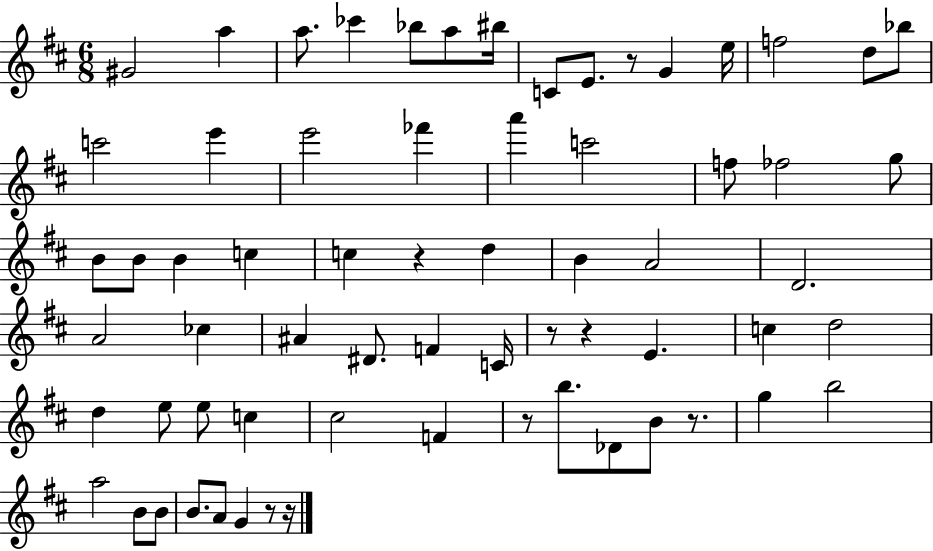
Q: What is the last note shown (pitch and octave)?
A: G4